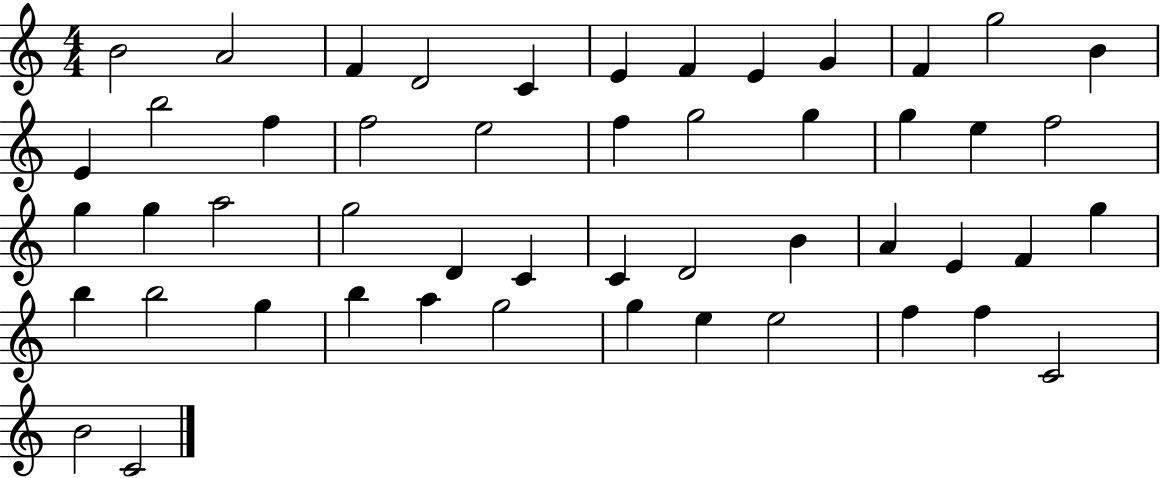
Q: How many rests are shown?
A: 0